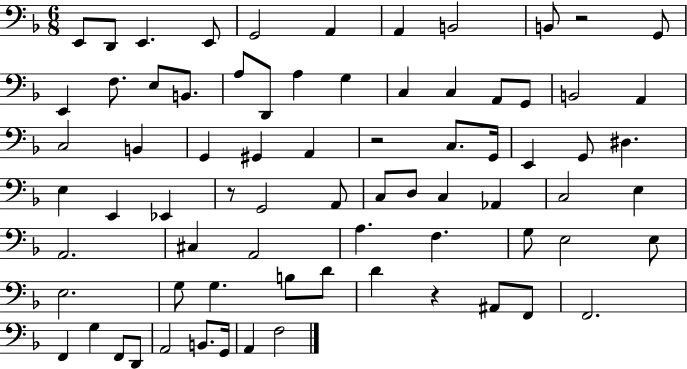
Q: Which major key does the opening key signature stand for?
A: F major